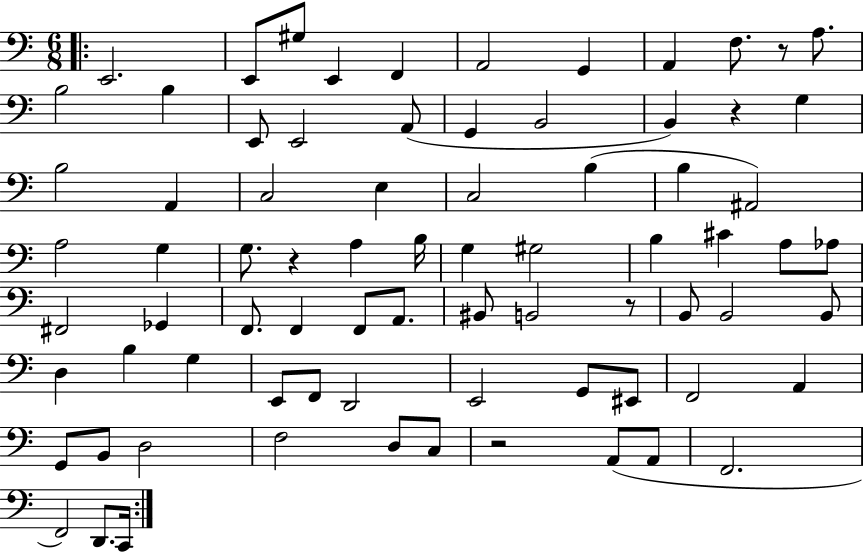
X:1
T:
M:6/8
L:1/8
K:C clef=bass
|: E,,6 | E,, ^G, E,,2 F,,2 | A,,4 G,,2 | A,,2 F,3/2 z A,3/2 |
B,4 B,2 | E,, E,,4 (A,, | G,,2 B,,4 | B,,2) z2 G,2 |
B,4 A,,2 | C,4 E,2 | C,4 (B,2 | B,2 ^A,,4) |
A,4 G,2 | G,3/2 z2 A,2 B,/2 | G,2 ^G,4 | B,2 ^C2 A, _A, |
^F,,4 _G,,2 | F,,3/2 F,,2 F,, A,,3/2 | ^B,, =B,,4 z | B,, B,,4 B,, |
D,2 B,2 G,2 | E,, F,, D,,4 | E,,4 G,, ^E,, | F,,4 A,,2 |
G,, B,, D,4 | F,4 D, C, | z4 (A,, A,, | F,,6 |
F,,4) D,,3/2 C,,/2 :|